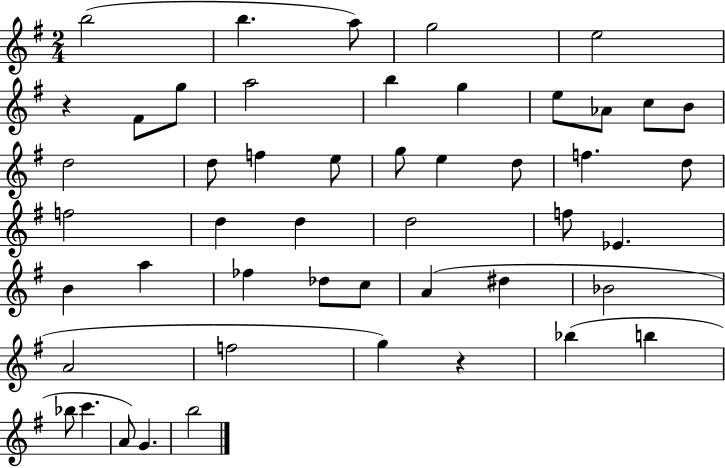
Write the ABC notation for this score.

X:1
T:
M:2/4
L:1/8
K:G
(b4 | b3 a) | g4 | e4 |
z2 F g | a4 | b2 g2 | e _A c B |
d4 | d =f2 e | g e2 d | =f3 d |
=f4 | d2 d2 | d4 | =f _E3 |
B2 a2 | _f2 _d c | (A2 ^d2 | _B4 |
A4 | =f4 | g2) z2 | (_b2 =b2 |
_b c'3 | A) G3 | b4 |]